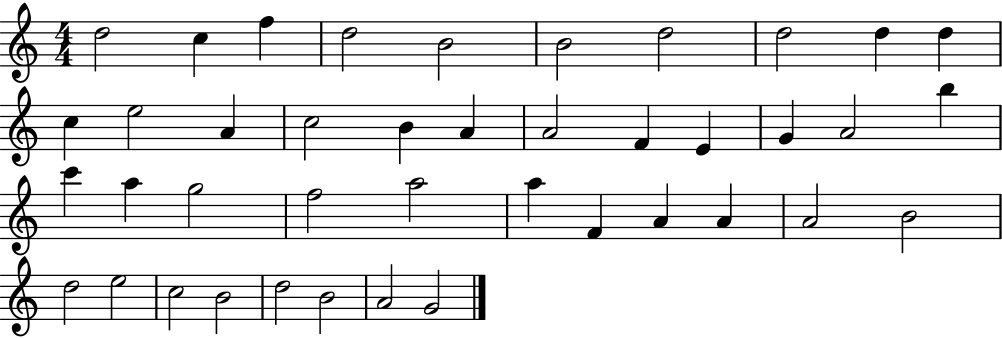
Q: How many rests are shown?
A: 0